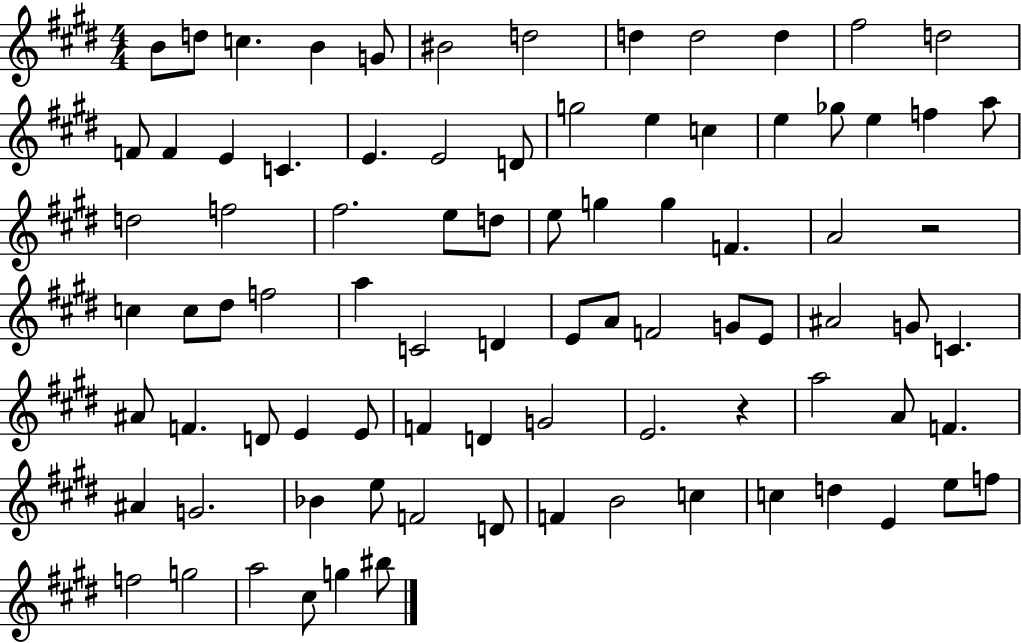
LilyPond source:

{
  \clef treble
  \numericTimeSignature
  \time 4/4
  \key e \major
  b'8 d''8 c''4. b'4 g'8 | bis'2 d''2 | d''4 d''2 d''4 | fis''2 d''2 | \break f'8 f'4 e'4 c'4. | e'4. e'2 d'8 | g''2 e''4 c''4 | e''4 ges''8 e''4 f''4 a''8 | \break d''2 f''2 | fis''2. e''8 d''8 | e''8 g''4 g''4 f'4. | a'2 r2 | \break c''4 c''8 dis''8 f''2 | a''4 c'2 d'4 | e'8 a'8 f'2 g'8 e'8 | ais'2 g'8 c'4. | \break ais'8 f'4. d'8 e'4 e'8 | f'4 d'4 g'2 | e'2. r4 | a''2 a'8 f'4. | \break ais'4 g'2. | bes'4 e''8 f'2 d'8 | f'4 b'2 c''4 | c''4 d''4 e'4 e''8 f''8 | \break f''2 g''2 | a''2 cis''8 g''4 bis''8 | \bar "|."
}